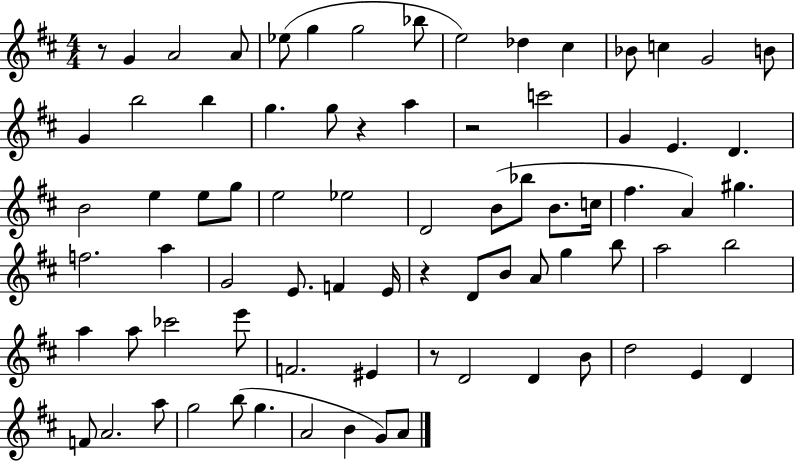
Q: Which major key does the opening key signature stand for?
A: D major